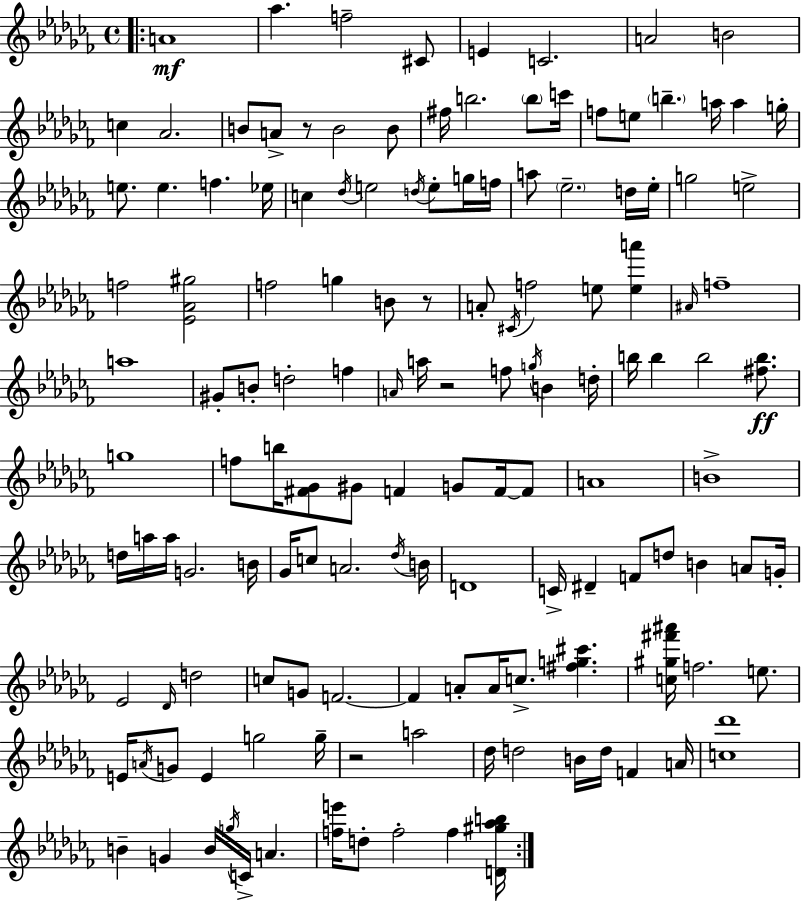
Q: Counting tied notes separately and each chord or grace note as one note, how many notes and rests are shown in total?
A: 140